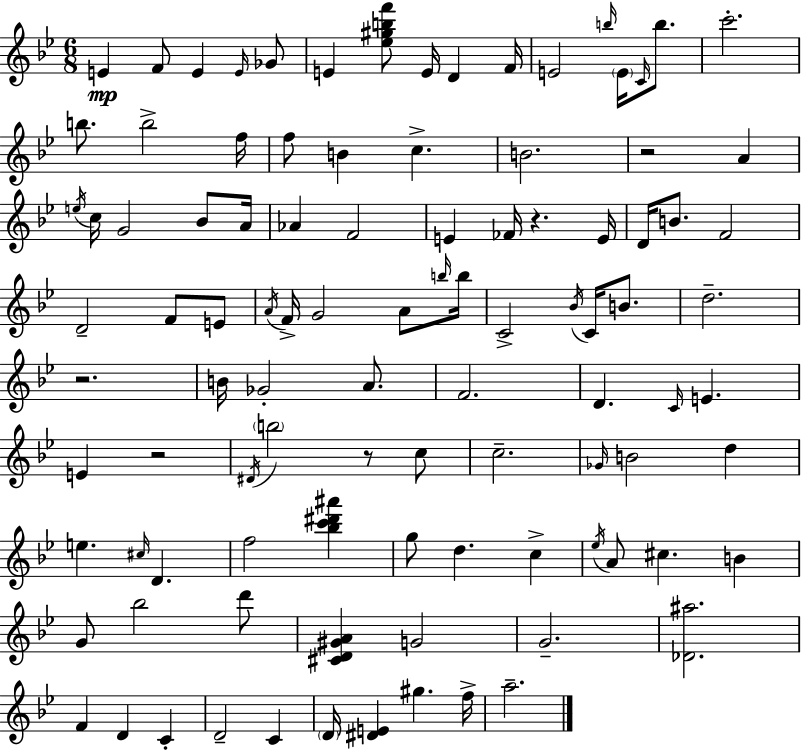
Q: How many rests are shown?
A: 5